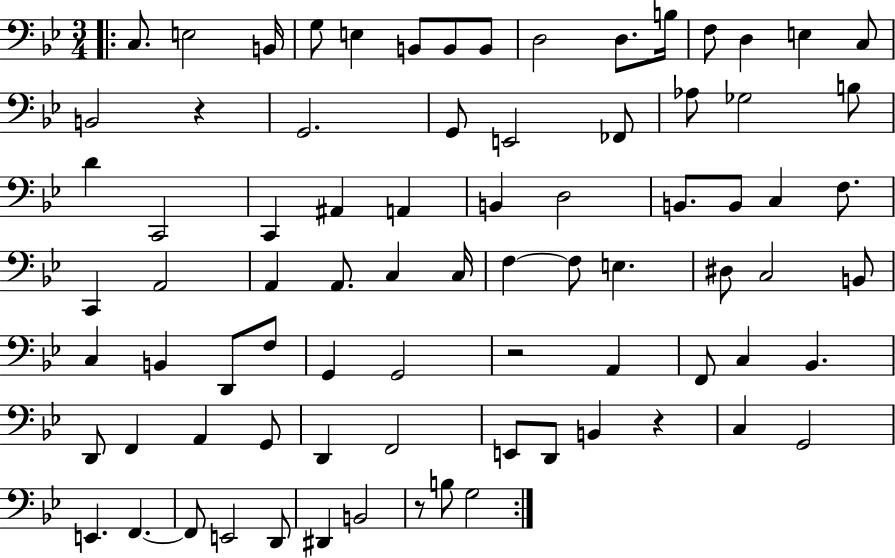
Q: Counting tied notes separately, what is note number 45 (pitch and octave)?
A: C3